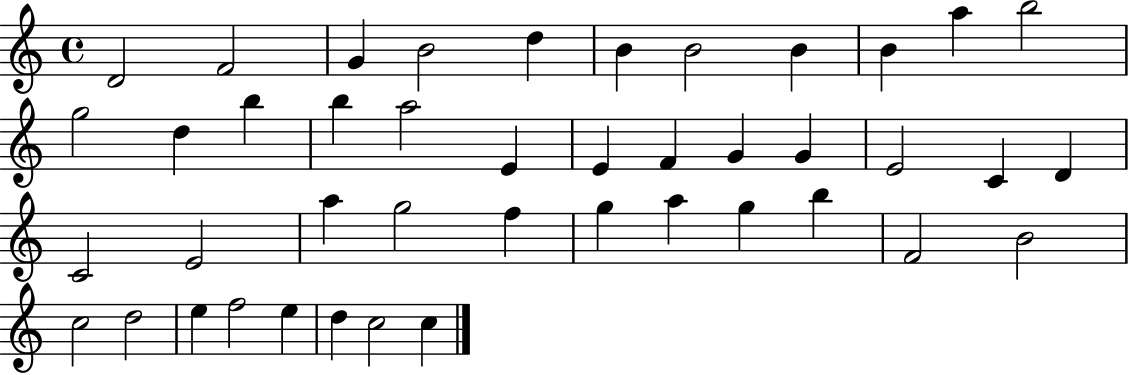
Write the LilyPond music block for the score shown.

{
  \clef treble
  \time 4/4
  \defaultTimeSignature
  \key c \major
  d'2 f'2 | g'4 b'2 d''4 | b'4 b'2 b'4 | b'4 a''4 b''2 | \break g''2 d''4 b''4 | b''4 a''2 e'4 | e'4 f'4 g'4 g'4 | e'2 c'4 d'4 | \break c'2 e'2 | a''4 g''2 f''4 | g''4 a''4 g''4 b''4 | f'2 b'2 | \break c''2 d''2 | e''4 f''2 e''4 | d''4 c''2 c''4 | \bar "|."
}